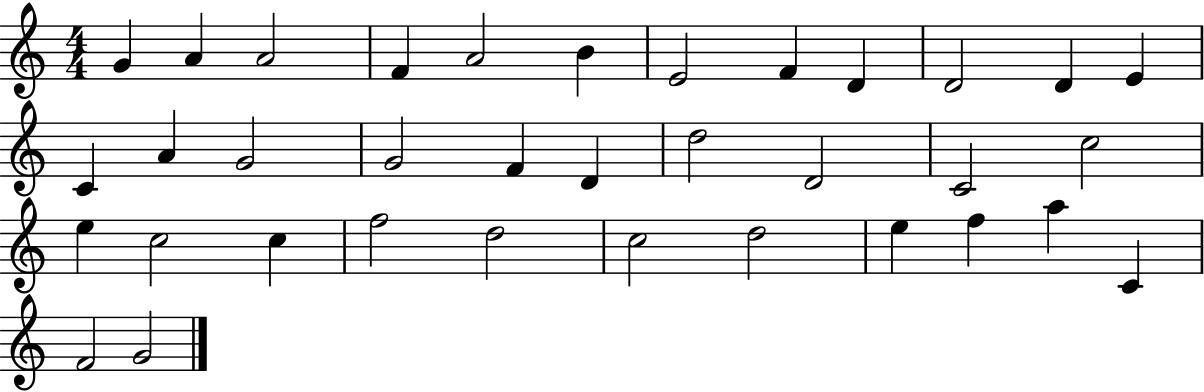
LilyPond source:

{
  \clef treble
  \numericTimeSignature
  \time 4/4
  \key c \major
  g'4 a'4 a'2 | f'4 a'2 b'4 | e'2 f'4 d'4 | d'2 d'4 e'4 | \break c'4 a'4 g'2 | g'2 f'4 d'4 | d''2 d'2 | c'2 c''2 | \break e''4 c''2 c''4 | f''2 d''2 | c''2 d''2 | e''4 f''4 a''4 c'4 | \break f'2 g'2 | \bar "|."
}